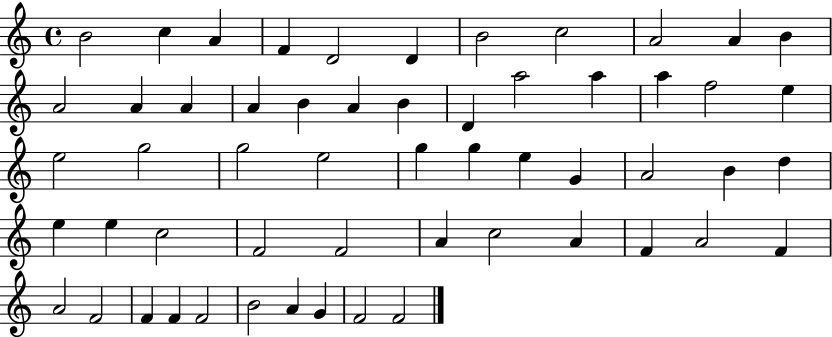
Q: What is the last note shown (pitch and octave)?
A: F4